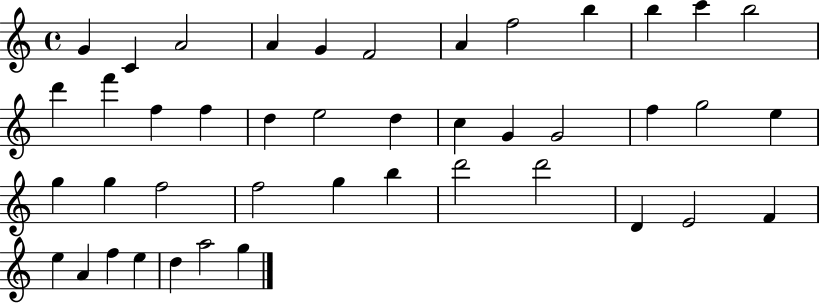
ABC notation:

X:1
T:
M:C
L:1/8
K:C
G2 C2 A4 | A2 G2 F4 | A2 f4 b2 | b2 c'2 b4 |
d'2 f'2 f2 f2 | d2 e4 d2 | c2 G2 G4 | f2 g4 e2 |
g2 g2 f4 | f4 g2 b2 | d'4 d'4 | D2 E4 F2 |
e2 A2 f2 e2 | d2 a4 g2 |]